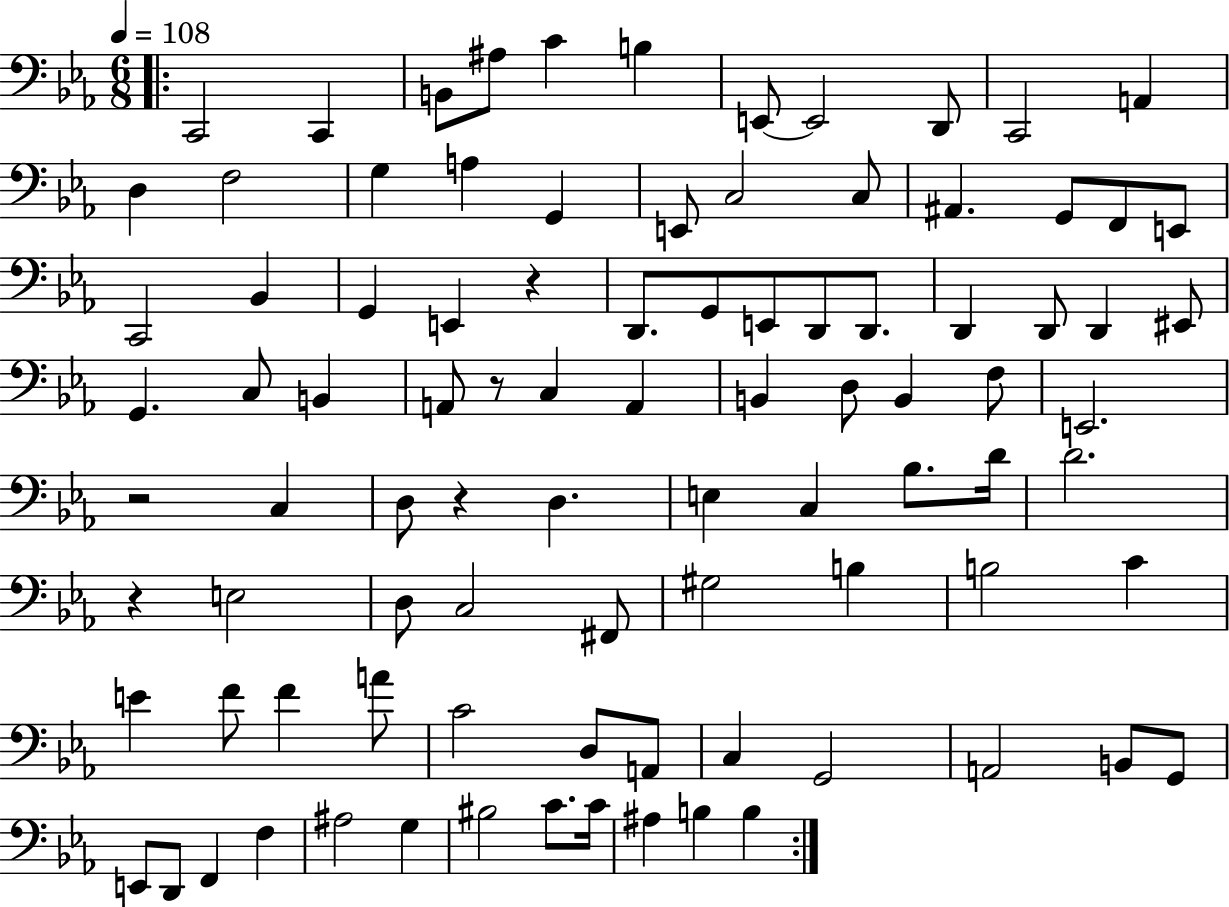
C2/h C2/q B2/e A#3/e C4/q B3/q E2/e E2/h D2/e C2/h A2/q D3/q F3/h G3/q A3/q G2/q E2/e C3/h C3/e A#2/q. G2/e F2/e E2/e C2/h Bb2/q G2/q E2/q R/q D2/e. G2/e E2/e D2/e D2/e. D2/q D2/e D2/q E#2/e G2/q. C3/e B2/q A2/e R/e C3/q A2/q B2/q D3/e B2/q F3/e E2/h. R/h C3/q D3/e R/q D3/q. E3/q C3/q Bb3/e. D4/s D4/h. R/q E3/h D3/e C3/h F#2/e G#3/h B3/q B3/h C4/q E4/q F4/e F4/q A4/e C4/h D3/e A2/e C3/q G2/h A2/h B2/e G2/e E2/e D2/e F2/q F3/q A#3/h G3/q B#3/h C4/e. C4/s A#3/q B3/q B3/q